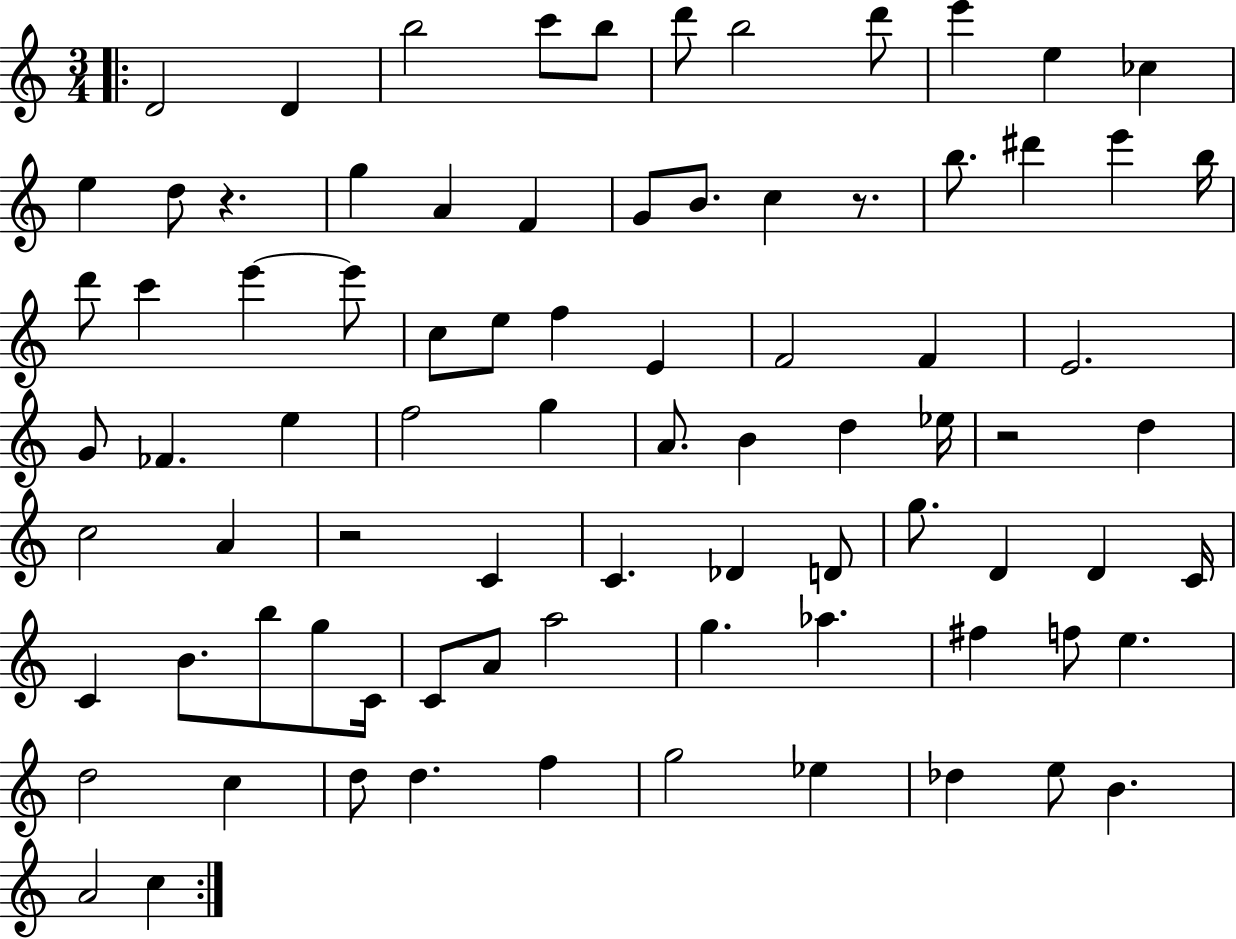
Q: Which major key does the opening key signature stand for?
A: C major